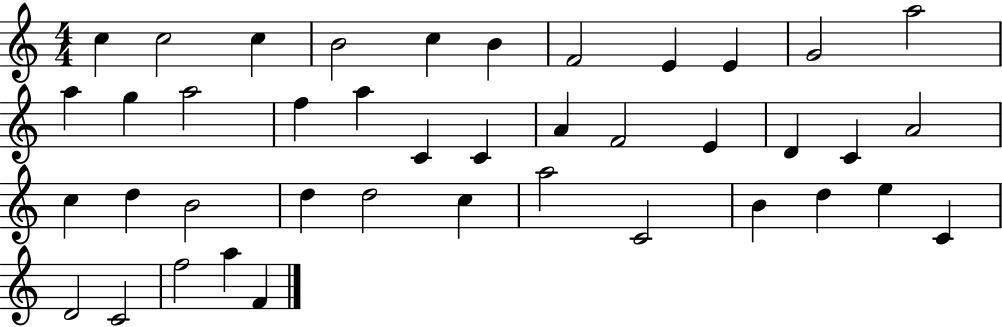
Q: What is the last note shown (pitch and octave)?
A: F4